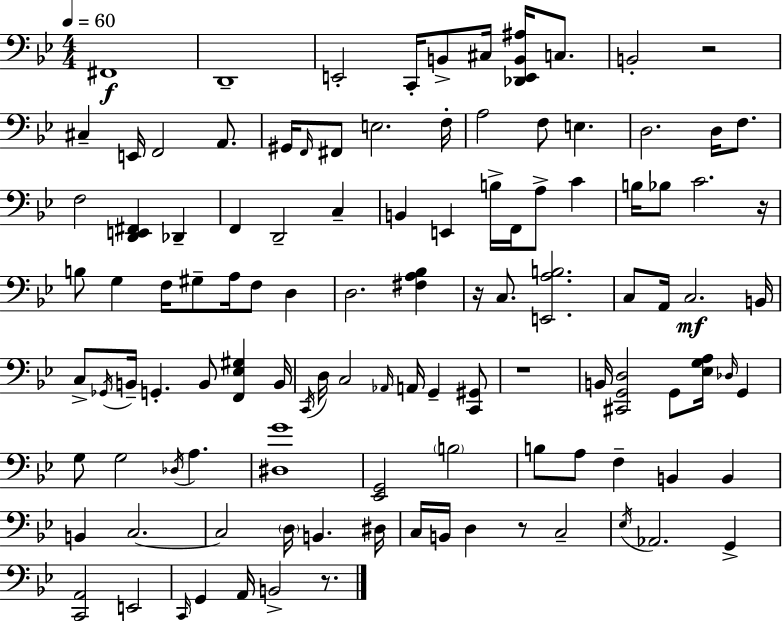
X:1
T:
M:4/4
L:1/8
Q:1/4=60
K:Gm clef=bass
!f!^F,,8 | !tenuto!D,,8 | .=E,,4 .C,,/2 !accent!=B,, ^C,/2 [_D,,=E,,=B,,^A,]/2 =C,3/2 | .=B,,4 z4 |
!tenuto!^C,2 =E,,/2 F,,4 A,,3/2 | ^G,,/2 {F,,/2} ^F,, =E,6 .=F,/2 | A,4 F, =E,3 | D,6 D,/2 F,3/2 |
F,4 [D,,=E,,^F,,]2 !tenuto!_D,,2 | F,,2 !tenuto!D,,4 !tenuto!C,2 | =B,,2 =E,,2 !accent!=B,/2 F,,/2 !accent!A, C2 | =B,/2 _B, C6 z/2 |
=B, G,2 F,/2 !tenuto!^G, A,/2 F, D,2 | D,6 [^F,A,B,]2 | z/2 C,3/2 [=E,,A,=B,]6 | C, A,,/2 !mf!C,6 =B,,/2 |
!accent!C, {/_G,,/2} !tenuto!=B,,/2 .=G,,3 =B,, [F,,E,^G,]2 =B,,/2 | {/C,,/2} D,/2 C,4 {_A,,/2} =A,,/2 !tenuto!G,,2 [C,,^G,,] | z8 | =B,,/2 [^C,,G,,D,]4 G,, [E,G,A,]/2 {_D,/2} G,,2 |
G, G,4 {/_D,/2} A,3 | [^D,G]8 | [E,,G,,]4 =B,4 | =B, A, !tenuto!F,2 =B,,2 =B,,2 |
=B,,2 C,6- | C,4 D,/2 =B,,3 ^D,/2 | C,/2 =B,,/2 D,2 z !tenuto!C,4 | {/E,/2} _A,,6 !accent!G,,2 |
[C,,A,,]4 =E,,4 | {C,,/2} G,,2 A,,/2 !accent!=B,,4 z3/2 |]